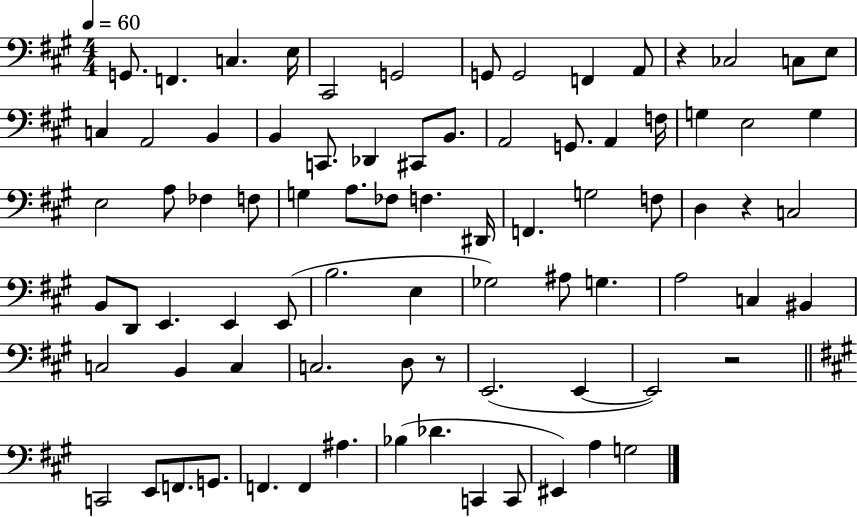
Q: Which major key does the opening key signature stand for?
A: A major